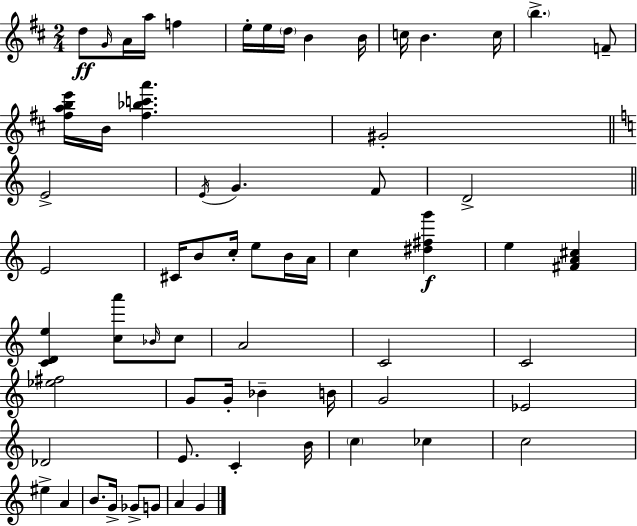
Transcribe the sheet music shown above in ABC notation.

X:1
T:
M:2/4
L:1/8
K:D
!ff!d {G/2} A/2 a/2 =f2 | .e/2 e/2 d/2 B2 B/2 | =c/2 B3 =c/2 | !accent!b3 !tenuto!=F |
[fabe']/2 B/2 [f_b=c'a']3 | .^G4 ||
K:Am
!accent!E4 | {/E/2} G3 F | !accent!D4 ||
K:Am
E4 | ^C/2 B .=c/2 e B/2 A/2 | c2 !f![^d^fg']2 | e2 [^FA^c]2 |
[CDe]2 [ca'] {_B/2} c | A4 | C4 | C4 |
[_e^f]4 | G .G/2 !tenuto!_B2 =B/2 | G4 | _E4 |
_D4 | E3/2 .C2 B/2 | c2 _c2 | c4 |
!accent!^e2 A2 | B3/2 !accent!G/2 !accent!_G =G | A2 G2 |]